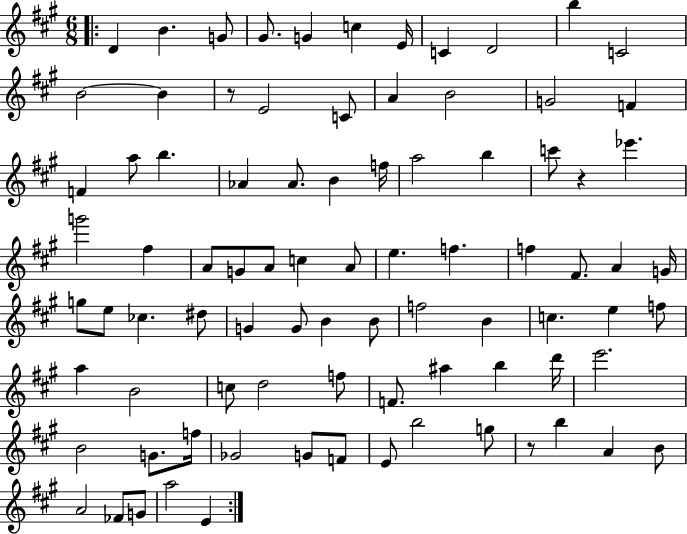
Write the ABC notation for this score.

X:1
T:
M:6/8
L:1/8
K:A
|: D2 B3 =G | G3/2 =G2 =c2 E/2 | =C2 D4 | b2 =C4 |
B4- B2 | z E4 =C | A2 B4 | =G4 =F2 |
=F2 a b3 | _A2 _A3/2 B2 =f/2 | a4 b2 | =c' z2 _e'3 |
=g'4 f2 | A =G A =c2 A | e3 =f3 | =f2 ^F3/2 A2 =G/2 |
=g e _c3 ^d | =G2 =G B2 B | =f4 B2 | =c3 e2 =f |
a2 B4 | =c d4 =f | =F3/2 ^a2 b2 d'/2 | e'6 |
B4 =G3/2 =f/2 | _G4 =G =F | E b4 =g | z b2 A2 B |
A4 _F =G | a4 E2 :|